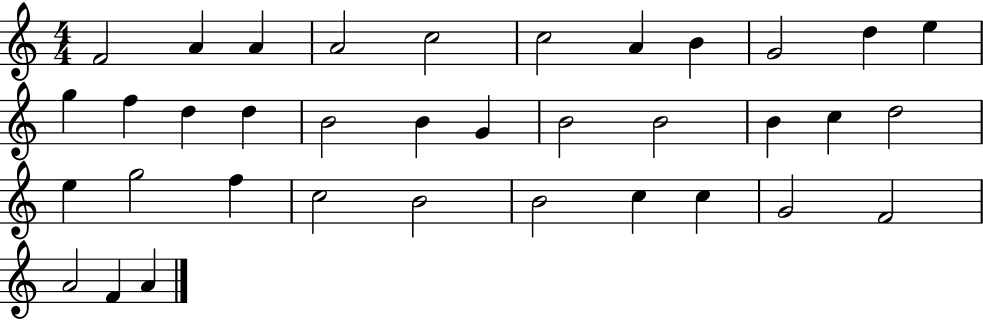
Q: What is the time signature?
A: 4/4